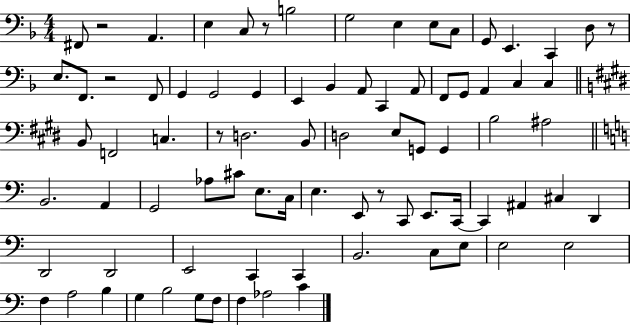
{
  \clef bass
  \numericTimeSignature
  \time 4/4
  \key f \major
  fis,8 r2 a,4. | e4 c8 r8 b2 | g2 e4 e8 c8 | g,8 e,4. c,4 d8 r8 | \break e8. f,8. r2 f,8 | g,4 g,2 g,4 | e,4 bes,4 a,8 c,4 a,8 | f,8 g,8 a,4 c4 c4 | \break \bar "||" \break \key e \major b,8 f,2 c4. | r8 d2. b,8 | d2 e8 g,8 g,4 | b2 ais2 | \break \bar "||" \break \key c \major b,2. a,4 | g,2 aes8 cis'8 e8. c16 | e4. e,8 r8 c,8 e,8. c,16~ | c,4 ais,4 cis4 d,4 | \break d,2 d,2 | e,2 c,4 c,4 | b,2. c8 e8 | e2 e2 | \break f4 a2 b4 | g4 b2 g8 f8 | f4 aes2 c'4 | \bar "|."
}